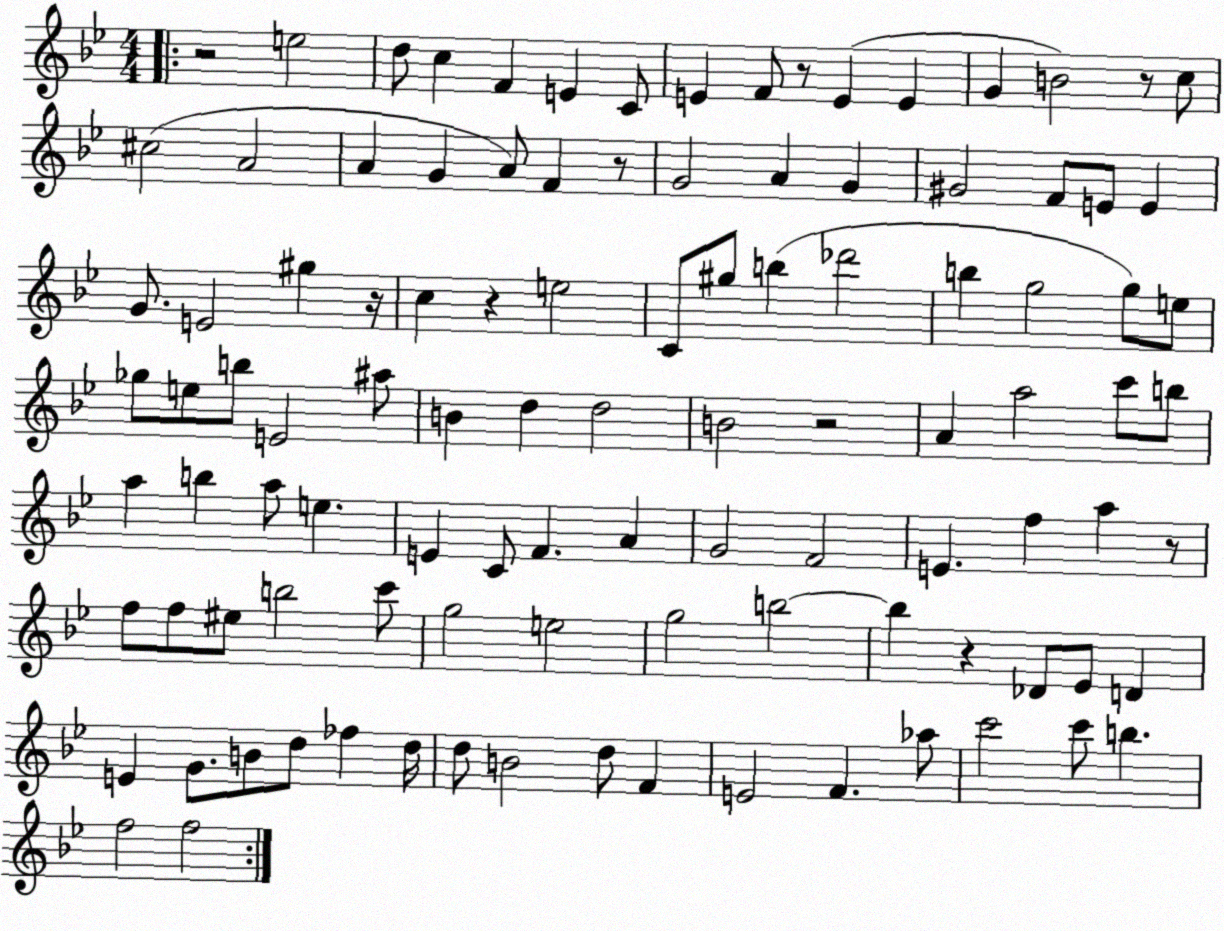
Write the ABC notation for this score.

X:1
T:
M:4/4
L:1/8
K:Bb
|: z4 =e4 | d c2 F2 =E2 C | =E2 F z (=E2 =E2 | G2 =B4) z c |
(^c4 A4 | A2 G2 A) F2 z | G4 A2 G2 | ^G4 F =E =E2 |
G3/2 =E4 ^g2 z/2 | c2 z2 =e4 | C ^g (=b2 _d'4 | =b2 g4 g) =e |
_g =e =b =E4 ^a | =B2 d2 d4 | =B4 z4 | A2 a4 c' =b |
a2 =b2 a =e3 | =E2 C F3 A2 | G4 F4 | =E3 f2 a2 z |
f f ^e =b4 c' | g4 =e4 | g4 =b4- | =b2 z2 _D E =D2 |
=E2 G3/2 =B d _f2 d/2 | d =B4 d F2 | =E4 F3 _a | c'4 c' =b3 |
f4 f4 :|